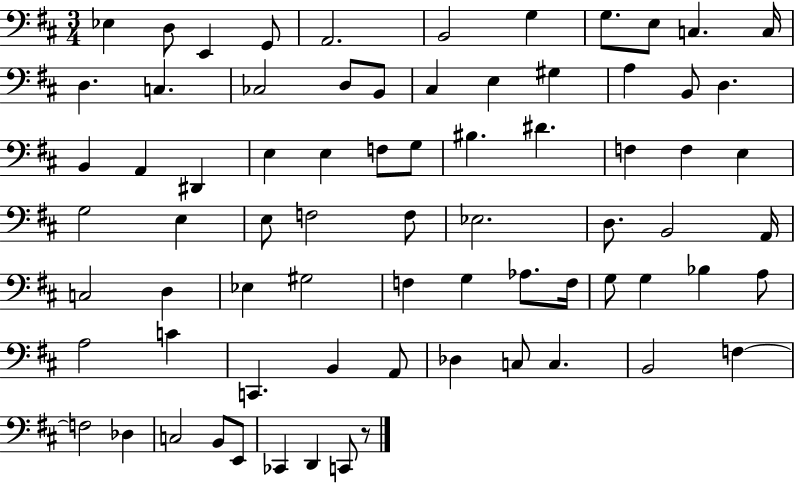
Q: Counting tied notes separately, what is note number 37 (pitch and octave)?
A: E3